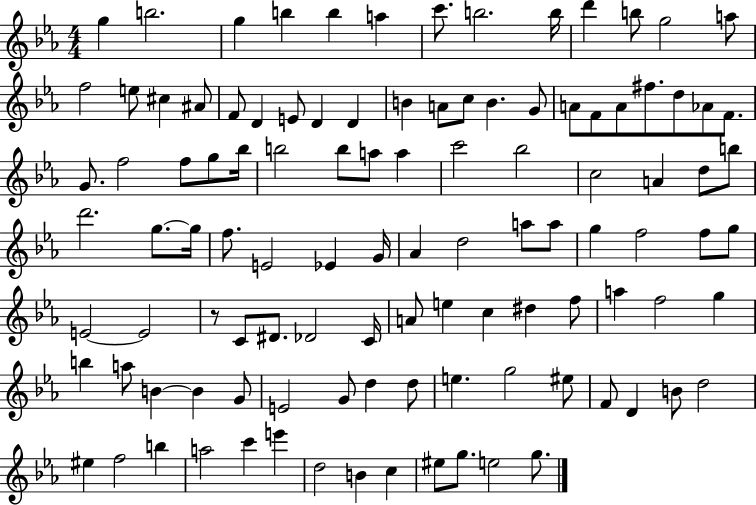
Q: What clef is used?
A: treble